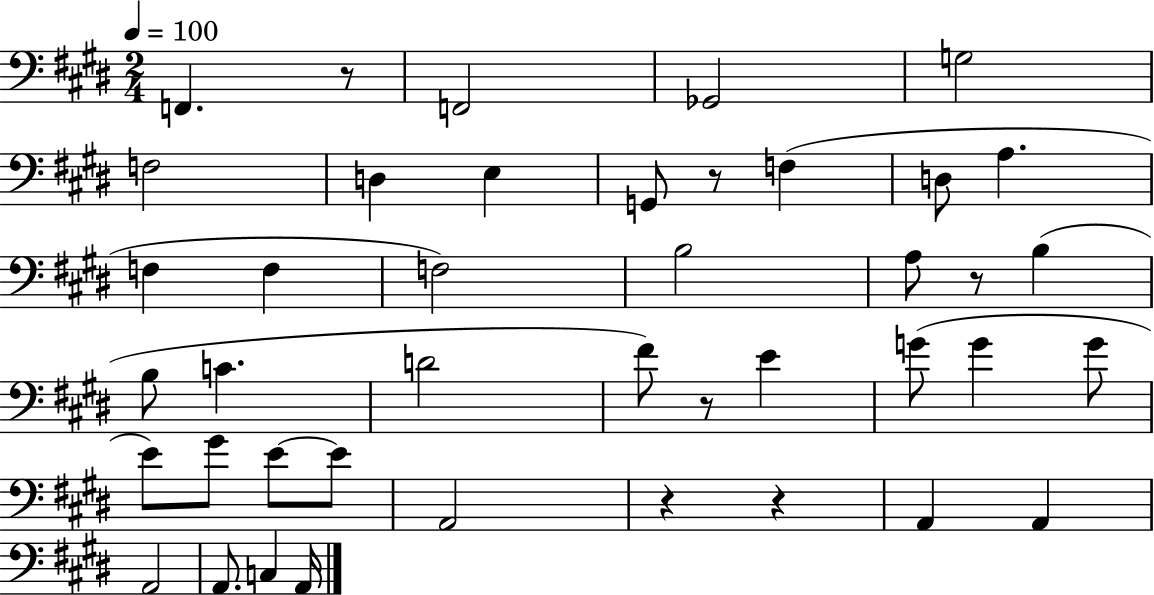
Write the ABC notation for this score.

X:1
T:
M:2/4
L:1/8
Q:1/4=100
K:E clef=bass
=F,,3 z | =F,,4 | _G,,4 | =G,4 |
=F,4 | =D,2 E,2 | =G,, z (=F,2 | =D, A,3 |
=F,2 =F,2 | =F,4) | B,4 | A, z (B,2 |
B, =C3 | =D4 | F) z E2 | (=G =G2 =G |
E) G E- E | A,,4 | z2 z2 | A,,2 A,,2 |
A,,4 | A,,3/2 =C,2 A,,/2 |]